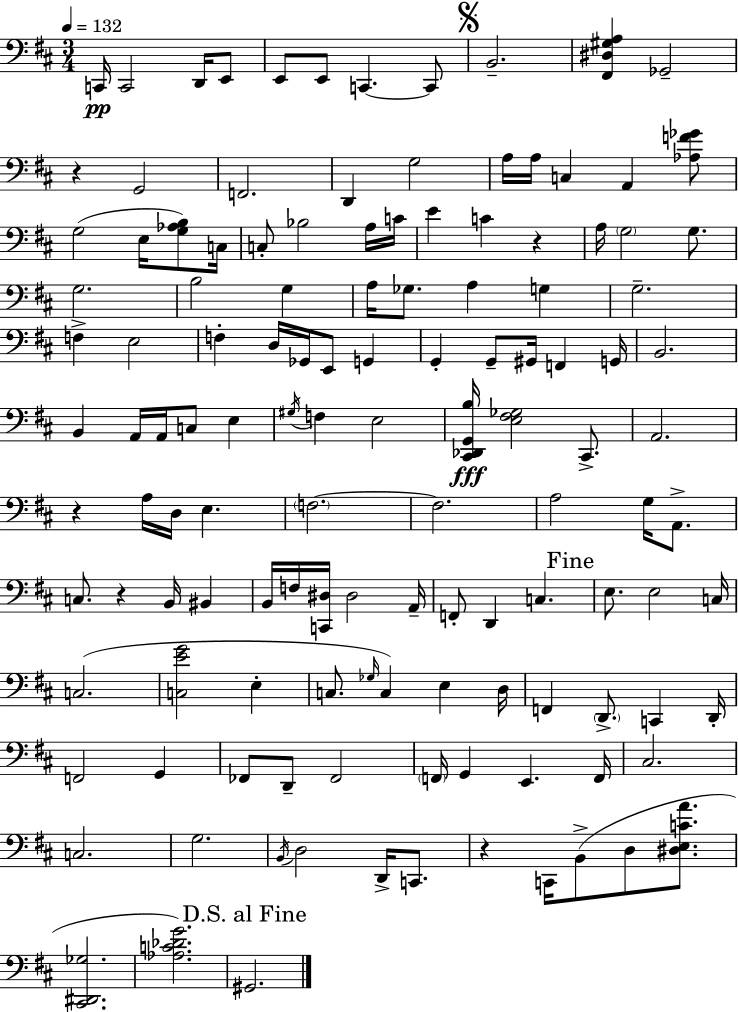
{
  \clef bass
  \numericTimeSignature
  \time 3/4
  \key d \major
  \tempo 4 = 132
  c,16\pp c,2 d,16 e,8 | e,8 e,8 c,4.~ c,8 | \mark \markup { \musicglyph "scripts.segno" } b,2.-- | <fis, dis gis a>4 ges,2-- | \break r4 g,2 | f,2. | d,4 g2 | a16 a16 c4 a,4 <aes f' ges'>8 | \break g2( e16 <g aes b>8) c16 | c8-. bes2 a16 c'16 | e'4 c'4 r4 | a16 \parenthesize g2 g8. | \break g2. | b2 g4 | a16 ges8. a4 g4 | g2.-- | \break f4-> e2 | f4-. d16 ges,16 e,8 g,4 | g,4-. g,8-- gis,16 f,4 g,16 | b,2. | \break b,4 a,16 a,16 c8 e4 | \acciaccatura { gis16 } f4 e2 | <cis, des, g, b>16\fff <e fis ges>2 cis,8.-> | a,2. | \break r4 a16 d16 e4. | \parenthesize f2.~ | f2. | a2 g16 a,8.-> | \break c8. r4 b,16 bis,4 | b,16 f16 <c, dis>16 dis2 a,16-- | f,8-. d,4 c4. | \once \override Score.RehearsalMark.break-visibility = #begin-of-line-invisible \once \override Score.RehearsalMark.self-alignment-X = #RIGHT \mark "Fine" e8. e2 c16 | \break c2.( | <c e' g'>2 e4-. | c8. \grace { ges16 } c4) e4 d16 | f,4 \parenthesize d,8.-> c,4 d,16-. | \break f,2 g,4 | fes,8 d,8-- fes,2 | \parenthesize f,16 g,4 e,4. f,16 | cis2. | \break c2. | g2. | \acciaccatura { b,16 } d2 d,16-> c,8. | r4 c,16 b,8->( d8 <dis e c' a'>8. | \break <cis, dis, ges>2. | <aes c' des' g'>2.) | gis,2. | \once \override Score.RehearsalMark.break-visibility = #begin-of-line-invisible \once \override Score.RehearsalMark.self-alignment-X = #RIGHT \mark "D.S. al Fine" \bar "|."
}